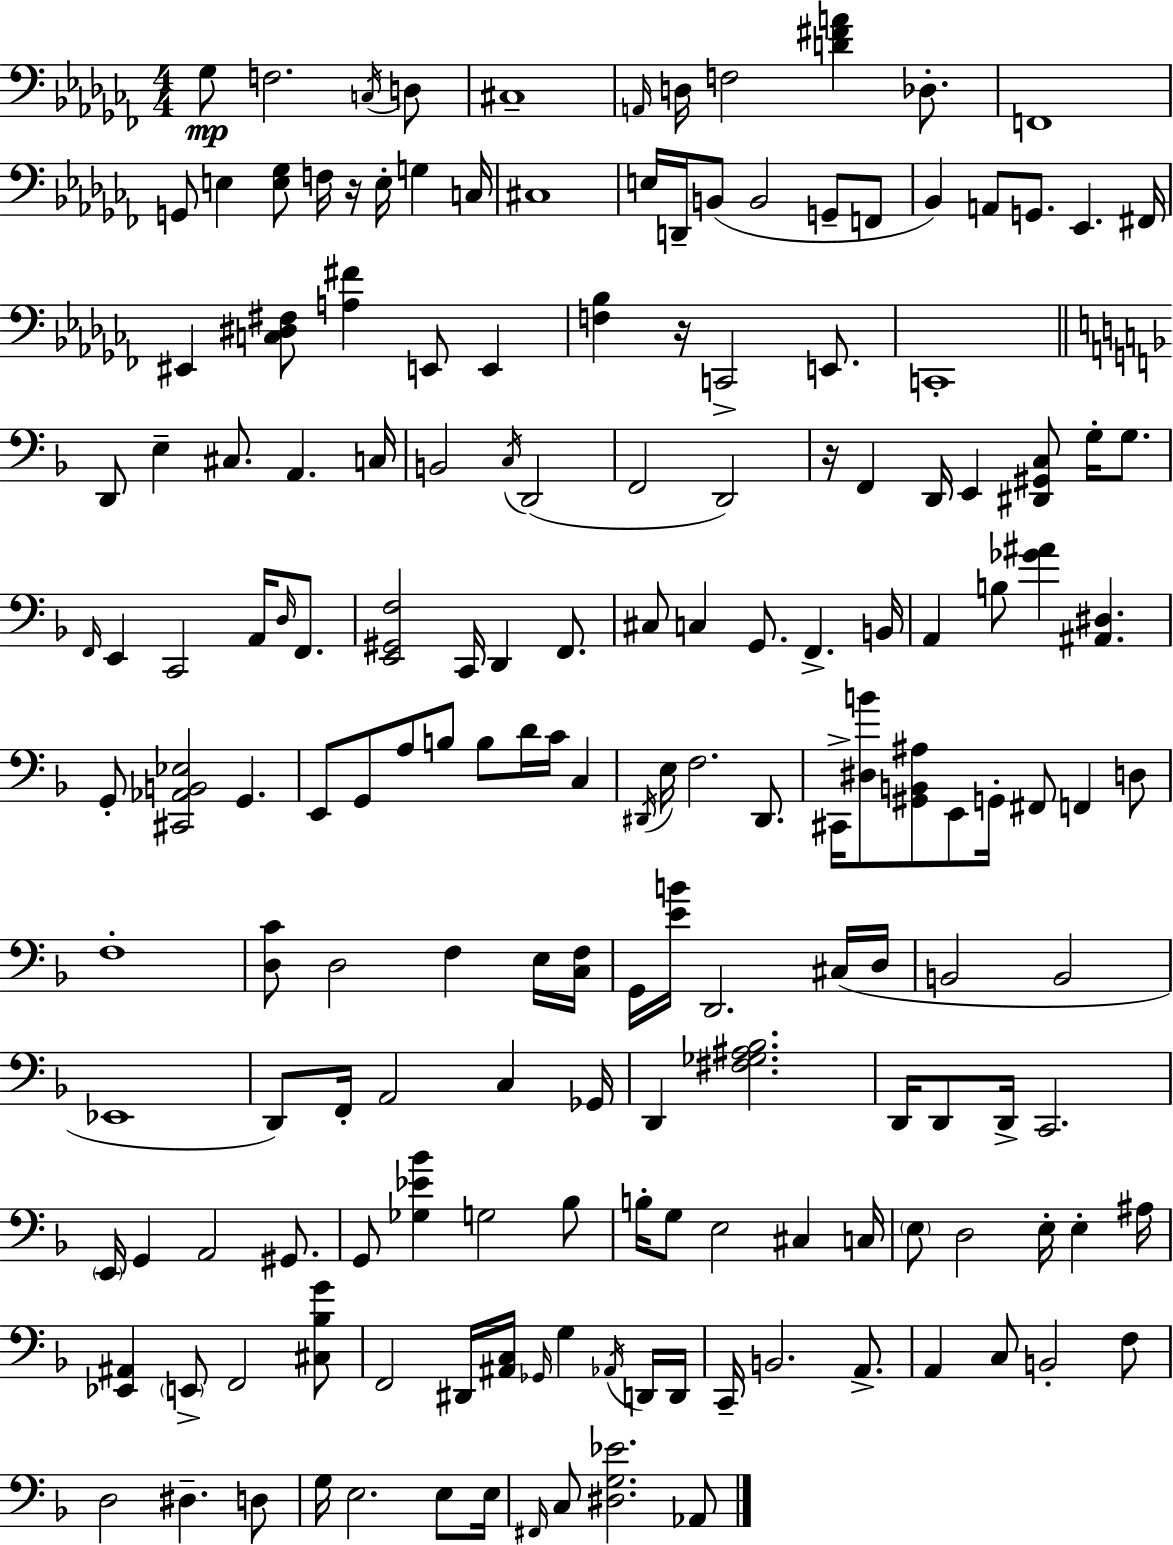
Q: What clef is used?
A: bass